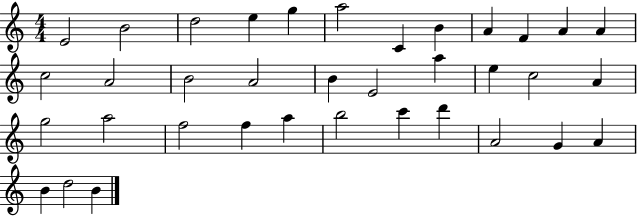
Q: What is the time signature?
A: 4/4